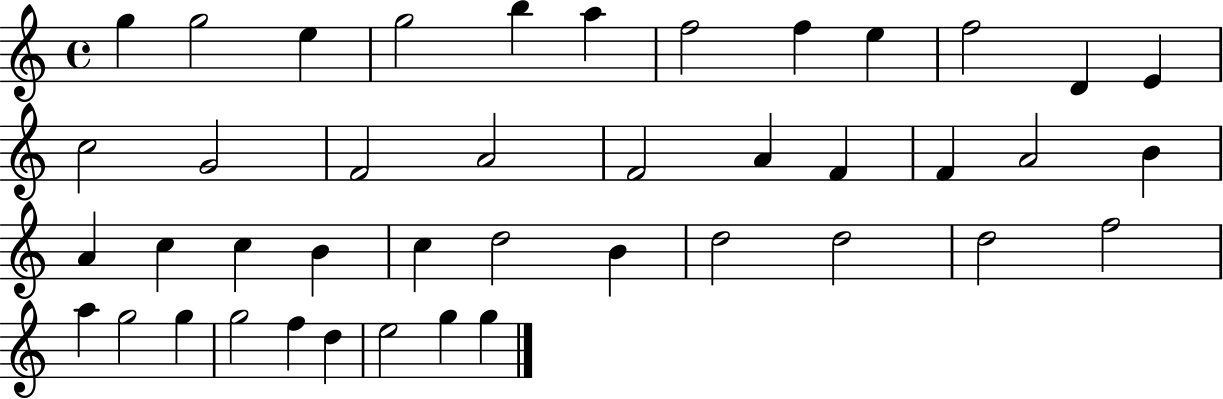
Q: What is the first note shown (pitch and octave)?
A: G5